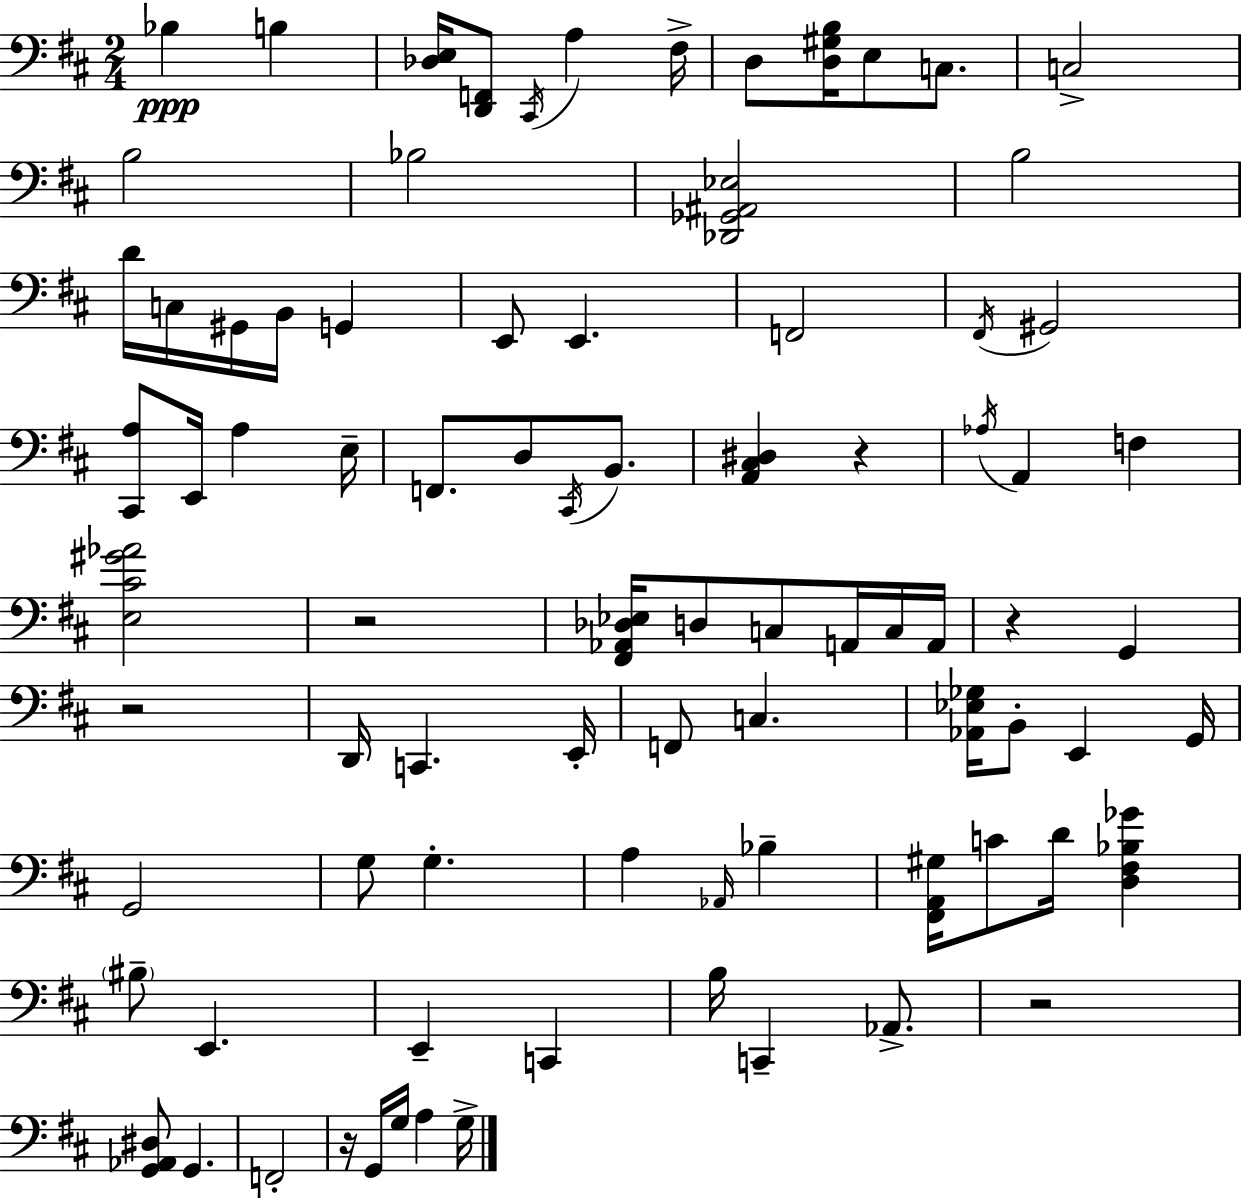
Bb3/q B3/q [Db3,E3]/s [D2,F2]/e {C#2/s} A3/q F#3/s D3/e [D3,G#3,B3]/s E3/e C3/e. C3/h B3/h Bb3/h [Db2,Gb2,A#2,Eb3]/h B3/h D4/s C3/s G#2/s B2/s G2/q E2/e E2/q. F2/h {F#2/s} G#2/h [C#2,A3]/e E2/s A3/q E3/s F2/e. D3/e {C#2/s} B2/e. [A2,C#3,D#3]/q R/q {Ab3/s} A2/q F3/q [E3,C#4,G#4,Ab4]/h R/h [F#2,Ab2,Db3,Eb3]/s D3/e C3/e A2/s C3/s A2/s R/q G2/q R/h D2/s C2/q. E2/s F2/e C3/q. [Ab2,Eb3,Gb3]/s B2/e E2/q G2/s G2/h G3/e G3/q. A3/q {Ab2/s} Bb3/q [F#2,A2,G#3]/s C4/e D4/s [D3,F#3,Bb3,Gb4]/q B#3/e E2/q. E2/q C2/q B3/s C2/q Ab2/e. R/h [G2,Ab2,D#3]/e G2/q. F2/h R/s G2/s G3/s A3/q G3/s